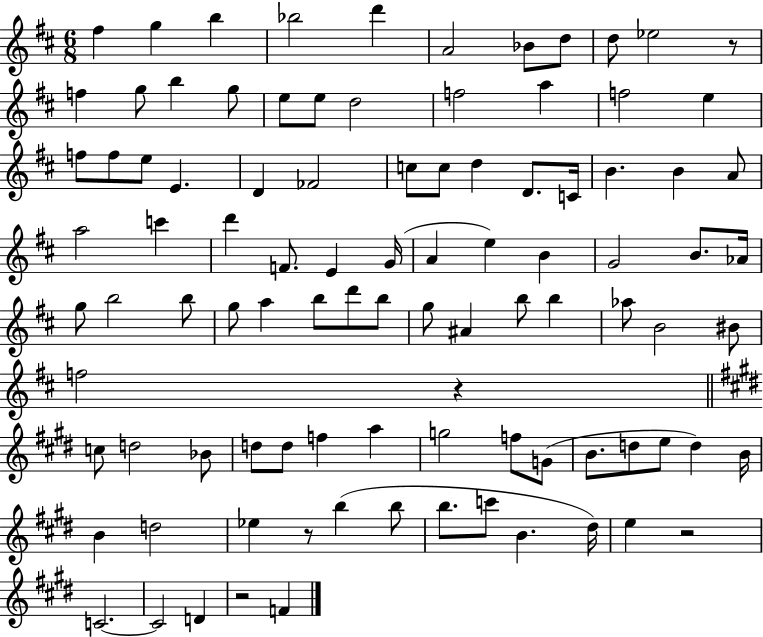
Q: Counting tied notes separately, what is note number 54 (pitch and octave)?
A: D6